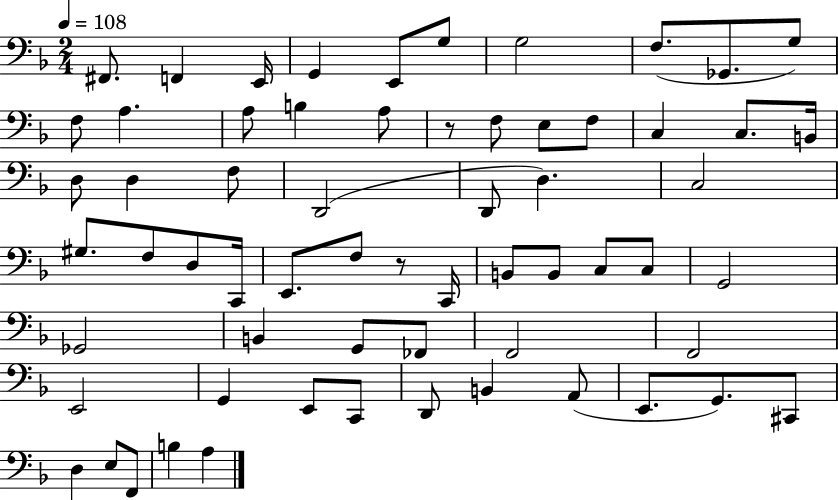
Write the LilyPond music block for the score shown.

{
  \clef bass
  \numericTimeSignature
  \time 2/4
  \key f \major
  \tempo 4 = 108
  fis,8. f,4 e,16 | g,4 e,8 g8 | g2 | f8.( ges,8. g8) | \break f8 a4. | a8 b4 a8 | r8 f8 e8 f8 | c4 c8. b,16 | \break d8 d4 f8 | d,2( | d,8 d4.) | c2 | \break gis8. f8 d8 c,16 | e,8. f8 r8 c,16 | b,8 b,8 c8 c8 | g,2 | \break ges,2 | b,4 g,8 fes,8 | f,2 | f,2 | \break e,2 | g,4 e,8 c,8 | d,8 b,4 a,8( | e,8. g,8.) cis,8 | \break d4 e8 f,8 | b4 a4 | \bar "|."
}